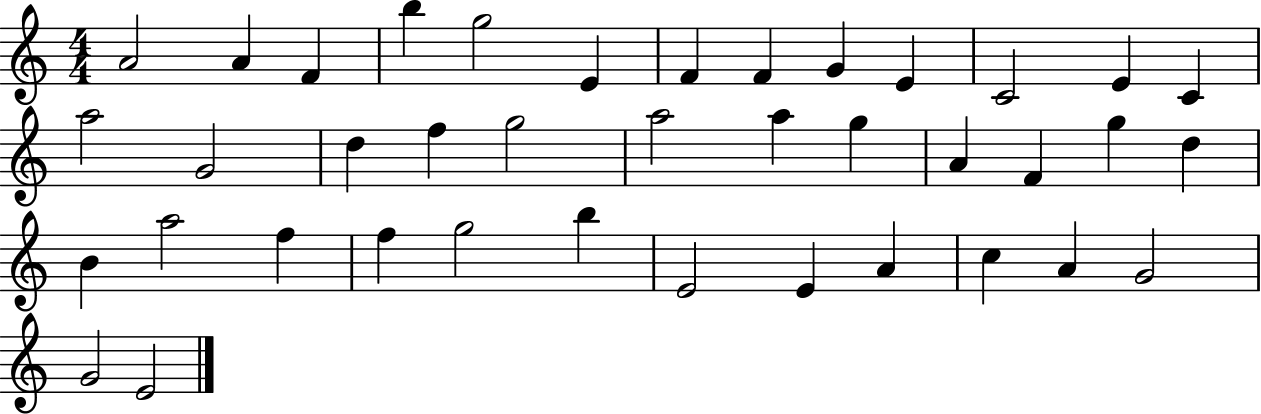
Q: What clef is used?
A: treble